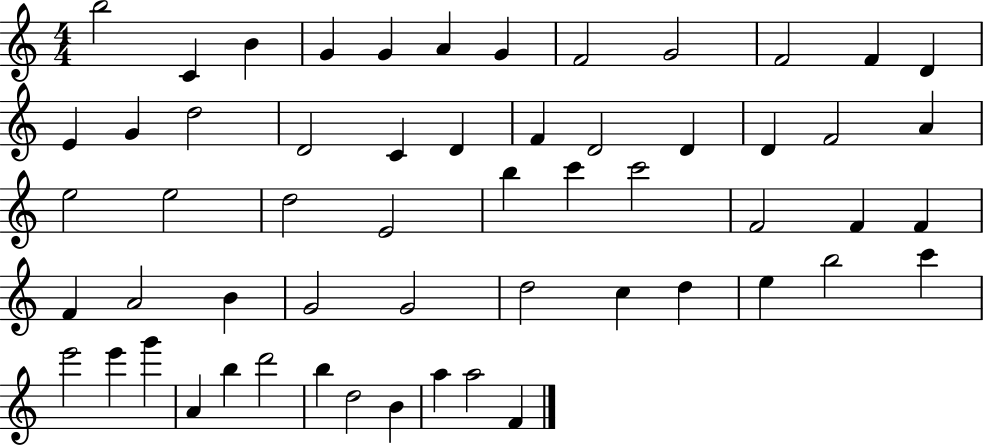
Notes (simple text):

B5/h C4/q B4/q G4/q G4/q A4/q G4/q F4/h G4/h F4/h F4/q D4/q E4/q G4/q D5/h D4/h C4/q D4/q F4/q D4/h D4/q D4/q F4/h A4/q E5/h E5/h D5/h E4/h B5/q C6/q C6/h F4/h F4/q F4/q F4/q A4/h B4/q G4/h G4/h D5/h C5/q D5/q E5/q B5/h C6/q E6/h E6/q G6/q A4/q B5/q D6/h B5/q D5/h B4/q A5/q A5/h F4/q